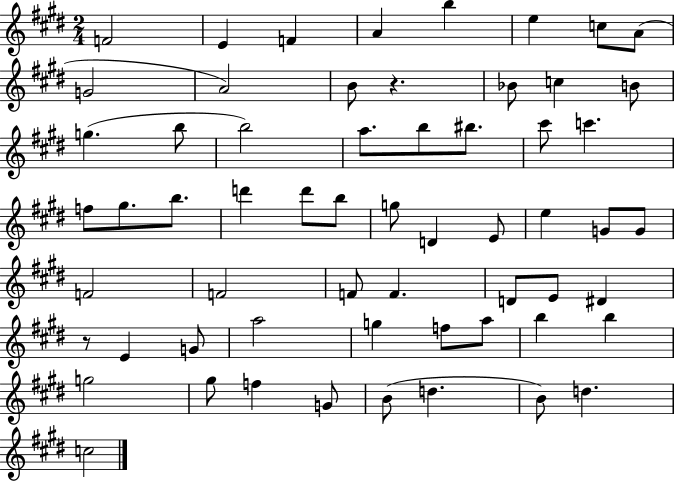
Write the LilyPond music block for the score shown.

{
  \clef treble
  \numericTimeSignature
  \time 2/4
  \key e \major
  f'2 | e'4 f'4 | a'4 b''4 | e''4 c''8 a'8( | \break g'2 | a'2) | b'8 r4. | bes'8 c''4 b'8 | \break g''4.( b''8 | b''2) | a''8. b''8 bis''8. | cis'''8 c'''4. | \break f''8 gis''8. b''8. | d'''4 d'''8 b''8 | g''8 d'4 e'8 | e''4 g'8 g'8 | \break f'2 | f'2 | f'8 f'4. | d'8 e'8 dis'4 | \break r8 e'4 g'8 | a''2 | g''4 f''8 a''8 | b''4 b''4 | \break g''2 | gis''8 f''4 g'8 | b'8( d''4. | b'8) d''4. | \break c''2 | \bar "|."
}